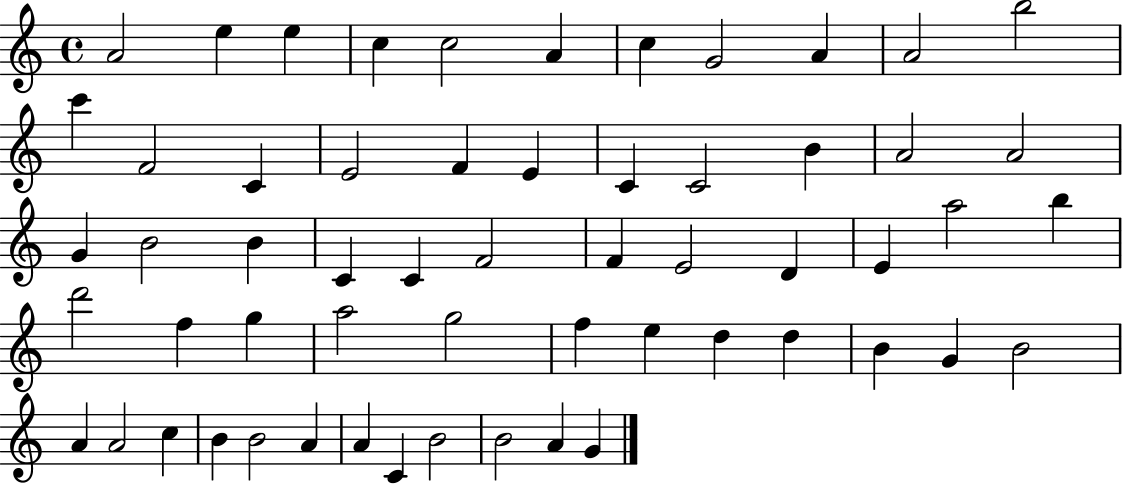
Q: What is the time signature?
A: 4/4